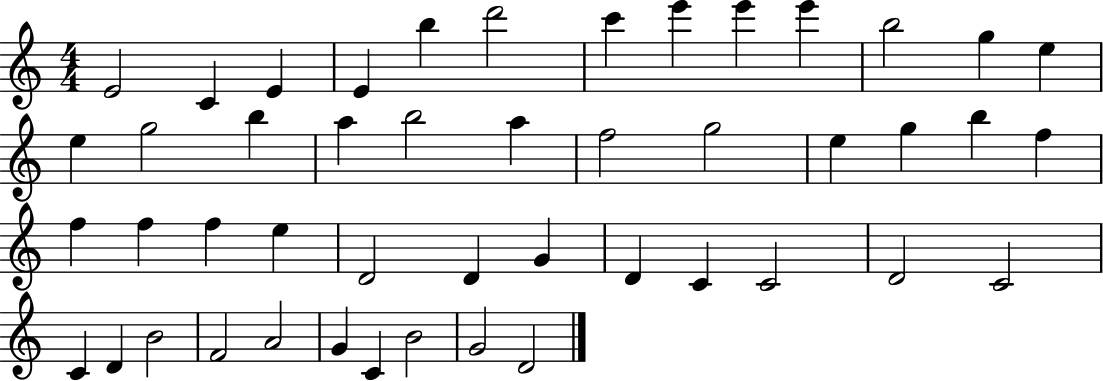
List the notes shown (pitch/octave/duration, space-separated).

E4/h C4/q E4/q E4/q B5/q D6/h C6/q E6/q E6/q E6/q B5/h G5/q E5/q E5/q G5/h B5/q A5/q B5/h A5/q F5/h G5/h E5/q G5/q B5/q F5/q F5/q F5/q F5/q E5/q D4/h D4/q G4/q D4/q C4/q C4/h D4/h C4/h C4/q D4/q B4/h F4/h A4/h G4/q C4/q B4/h G4/h D4/h